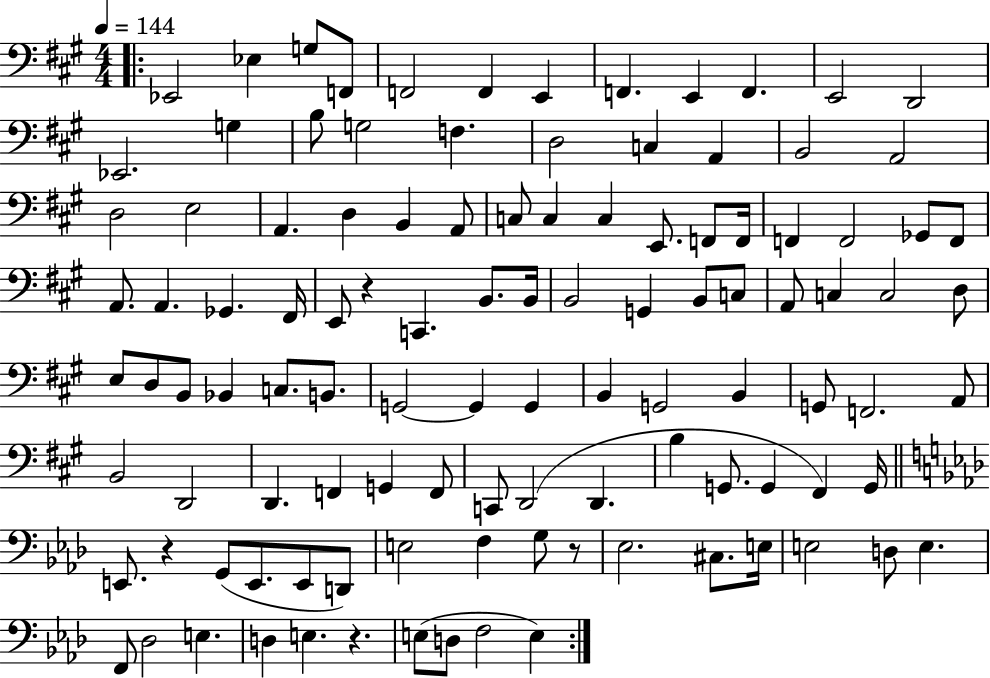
Eb2/h Eb3/q G3/e F2/e F2/h F2/q E2/q F2/q. E2/q F2/q. E2/h D2/h Eb2/h. G3/q B3/e G3/h F3/q. D3/h C3/q A2/q B2/h A2/h D3/h E3/h A2/q. D3/q B2/q A2/e C3/e C3/q C3/q E2/e. F2/e F2/s F2/q F2/h Gb2/e F2/e A2/e. A2/q. Gb2/q. F#2/s E2/e R/q C2/q. B2/e. B2/s B2/h G2/q B2/e C3/e A2/e C3/q C3/h D3/e E3/e D3/e B2/e Bb2/q C3/e. B2/e. G2/h G2/q G2/q B2/q G2/h B2/q G2/e F2/h. A2/e B2/h D2/h D2/q. F2/q G2/q F2/e C2/e D2/h D2/q. B3/q G2/e. G2/q F#2/q G2/s E2/e. R/q G2/e E2/e. E2/e D2/e E3/h F3/q G3/e R/e Eb3/h. C#3/e. E3/s E3/h D3/e E3/q. F2/e Db3/h E3/q. D3/q E3/q. R/q. E3/e D3/e F3/h E3/q